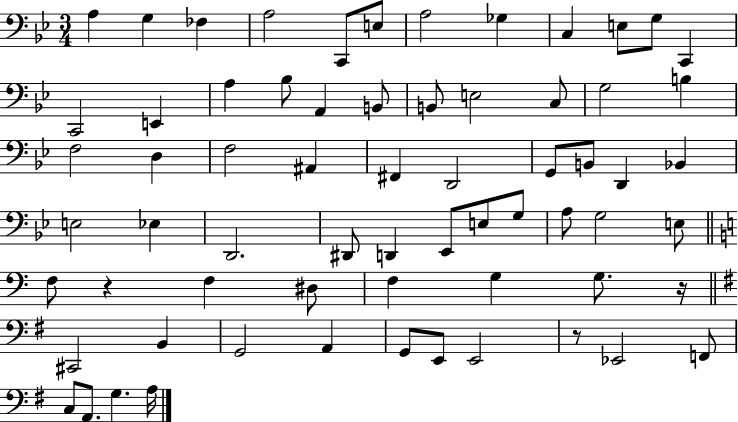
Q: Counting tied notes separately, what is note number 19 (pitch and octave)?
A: B2